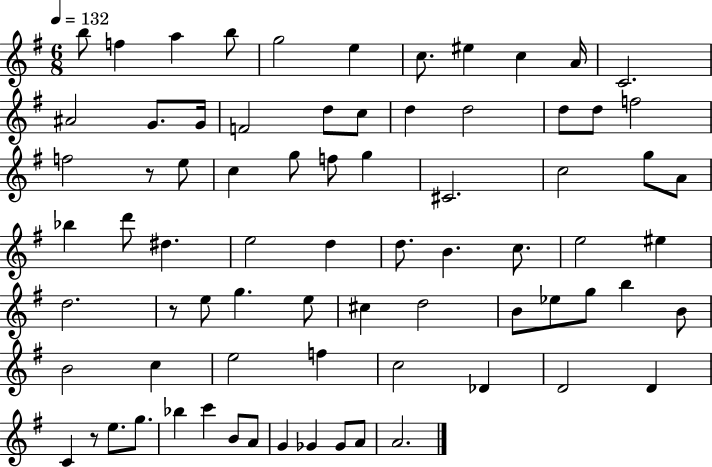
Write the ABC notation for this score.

X:1
T:
M:6/8
L:1/8
Q:1/4=132
K:G
b =f2 a2 b | g4 e2 | c3/2 ^e2 c2 A/2 | C6 |
^A4 G3/2 G/2 | =F4 d c | d2 d4 | d d =f4 |
=f4 z e | c2 g =f g2 | ^C6 | c4 g A |
_b2 d' ^d3 | e4 d2 | d3/2 B3 c3/2 | e4 ^e2 |
d6 | z e g3 e | ^c2 d4 | B _e g b2 B |
B4 c2 | e4 =f2 | c4 _D2 | D4 D2 |
C2 z e3/2 g3/2 | _b2 c'2 =B A | G2 _G2 _G A | A6 |]